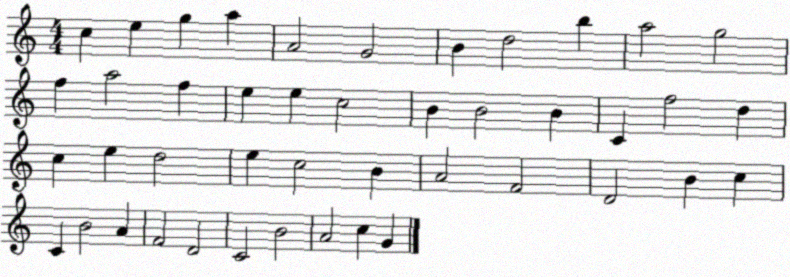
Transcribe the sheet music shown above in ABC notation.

X:1
T:
M:4/4
L:1/8
K:C
c2 e2 g2 a2 | A4 G4 | B2 d4 b2 | a4 g4 |
f2 a4 f2 | e2 e2 c4 | B2 B4 B2 | C2 f4 d2 |
c2 e2 d4 | e2 c4 B2 | A4 F4 | D4 B2 c2 |
C2 B4 A2 | F4 D4 | C4 B4 | A4 c2 G2 |]